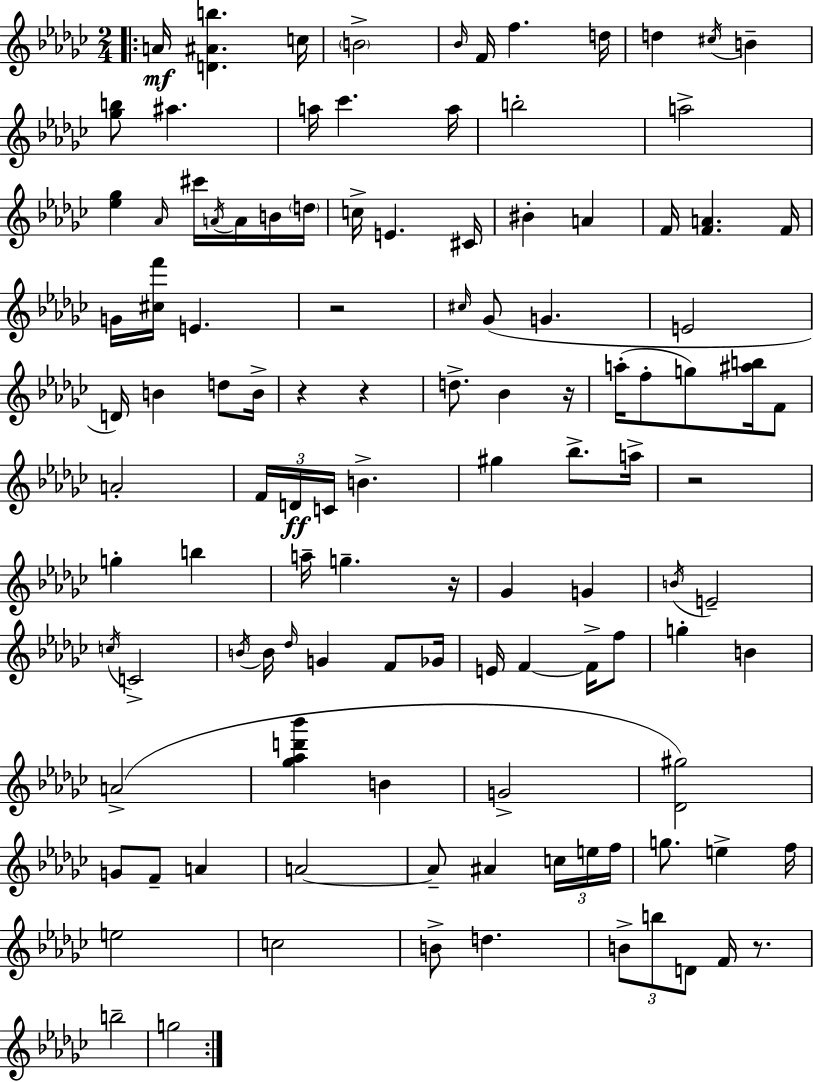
A4/s [D4,A#4,B5]/q. C5/s B4/h {Bb4/s} F4/s F5/q. D5/s D5/q {C#5/s} B4/q [Gb5,B5]/e A#5/q. A5/s Cb6/q. A5/s B5/h A5/h [Eb5,Gb5]/q {Ab4/s} C#6/s {A4/s} A4/s B4/s D5/s C5/s E4/q. C#4/s B#4/q A4/q F4/s [F4,A4]/q. F4/s G4/s [C#5,F6]/s E4/q. R/h {C#5/s} Gb4/e G4/q. E4/h D4/s B4/q D5/e B4/s R/q R/q D5/e. Bb4/q R/s A5/s F5/e G5/e [A#5,B5]/s F4/e A4/h 3(F4/s D4/s C4/s) B4/q. G#5/q Bb5/e. A5/s R/h G5/q B5/q A5/s G5/q. R/s Gb4/q G4/q {B4/s} E4/h {C5/s} C4/h {B4/s} B4/s {Db5/s} G4/q F4/e Gb4/s E4/s F4/q F4/s F5/e G5/q B4/q A4/h [Gb5,Ab5,D6,Bb6]/q B4/q G4/h [Db4,G#5]/h G4/e F4/e A4/q A4/h A4/e A#4/q 3(C5/s E5/s F5/s) G5/e. E5/q F5/s E5/h C5/h B4/e D5/q. 3(B4/e B5/e D4/e) F4/s R/e. B5/h G5/h